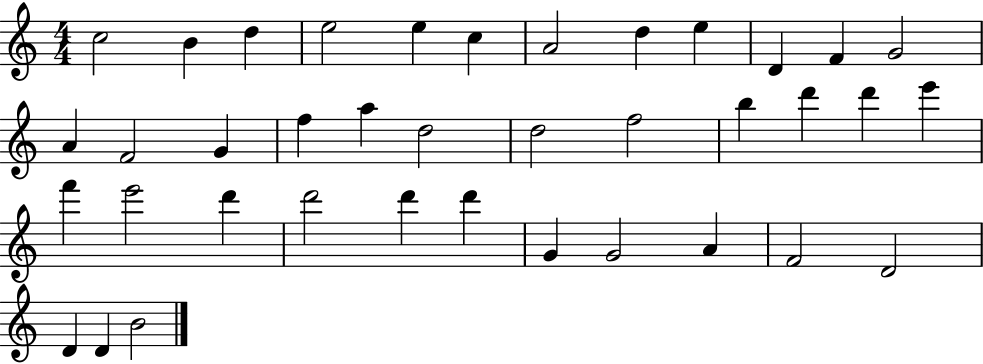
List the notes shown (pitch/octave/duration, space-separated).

C5/h B4/q D5/q E5/h E5/q C5/q A4/h D5/q E5/q D4/q F4/q G4/h A4/q F4/h G4/q F5/q A5/q D5/h D5/h F5/h B5/q D6/q D6/q E6/q F6/q E6/h D6/q D6/h D6/q D6/q G4/q G4/h A4/q F4/h D4/h D4/q D4/q B4/h